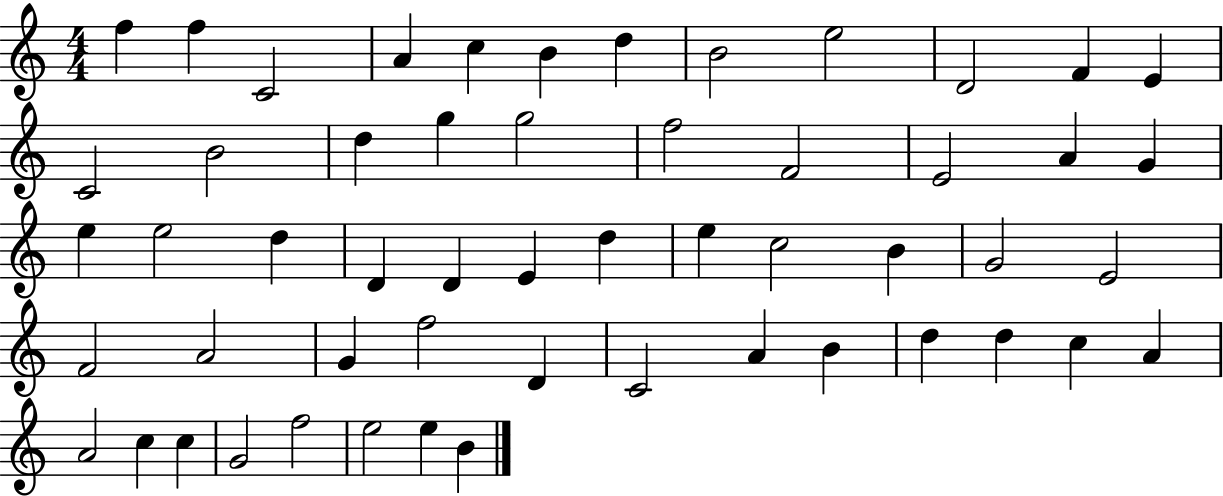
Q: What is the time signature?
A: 4/4